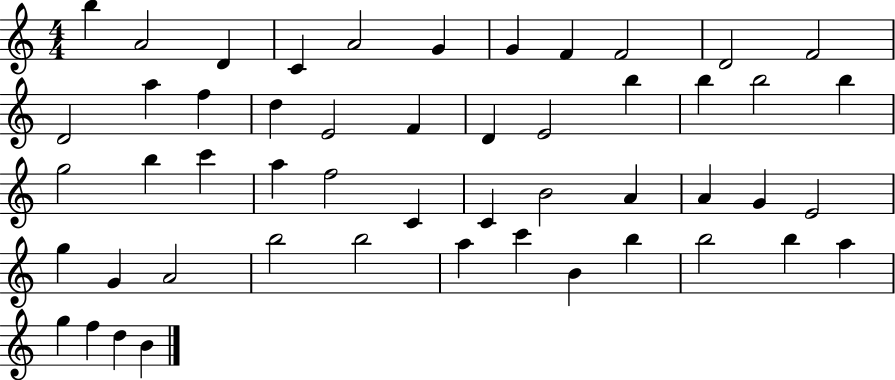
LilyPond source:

{
  \clef treble
  \numericTimeSignature
  \time 4/4
  \key c \major
  b''4 a'2 d'4 | c'4 a'2 g'4 | g'4 f'4 f'2 | d'2 f'2 | \break d'2 a''4 f''4 | d''4 e'2 f'4 | d'4 e'2 b''4 | b''4 b''2 b''4 | \break g''2 b''4 c'''4 | a''4 f''2 c'4 | c'4 b'2 a'4 | a'4 g'4 e'2 | \break g''4 g'4 a'2 | b''2 b''2 | a''4 c'''4 b'4 b''4 | b''2 b''4 a''4 | \break g''4 f''4 d''4 b'4 | \bar "|."
}